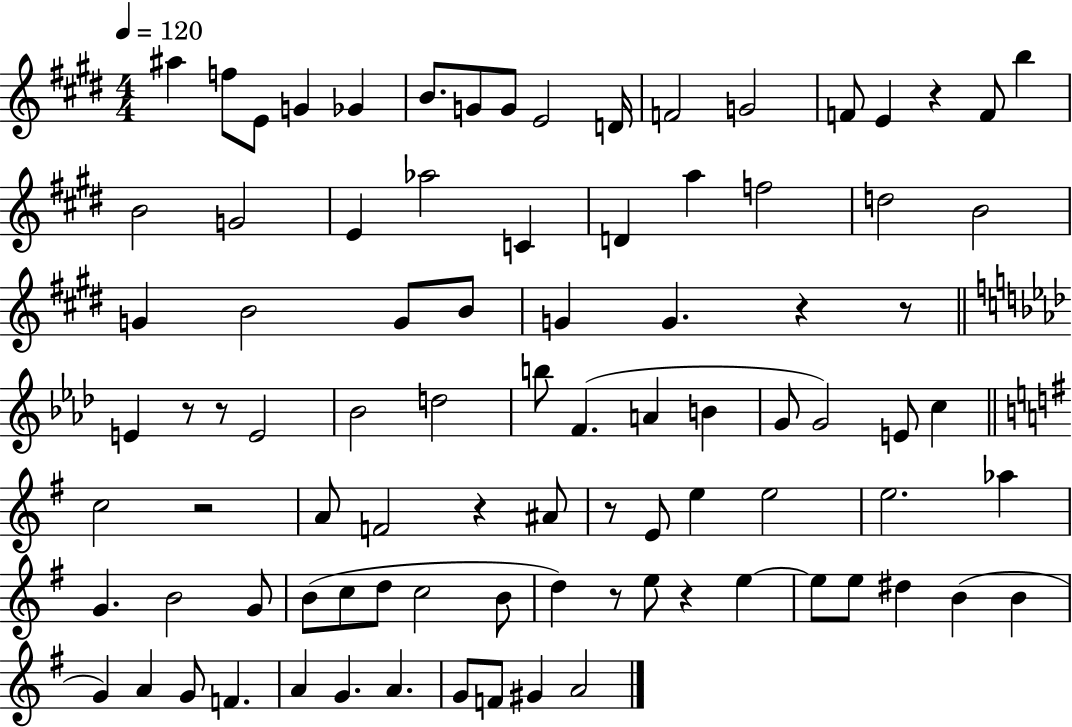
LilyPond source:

{
  \clef treble
  \numericTimeSignature
  \time 4/4
  \key e \major
  \tempo 4 = 120
  ais''4 f''8 e'8 g'4 ges'4 | b'8. g'8 g'8 e'2 d'16 | f'2 g'2 | f'8 e'4 r4 f'8 b''4 | \break b'2 g'2 | e'4 aes''2 c'4 | d'4 a''4 f''2 | d''2 b'2 | \break g'4 b'2 g'8 b'8 | g'4 g'4. r4 r8 | \bar "||" \break \key f \minor e'4 r8 r8 e'2 | bes'2 d''2 | b''8 f'4.( a'4 b'4 | g'8 g'2) e'8 c''4 | \break \bar "||" \break \key g \major c''2 r2 | a'8 f'2 r4 ais'8 | r8 e'8 e''4 e''2 | e''2. aes''4 | \break g'4. b'2 g'8 | b'8( c''8 d''8 c''2 b'8 | d''4) r8 e''8 r4 e''4~ | e''8 e''8 dis''4 b'4( b'4 | \break g'4) a'4 g'8 f'4. | a'4 g'4. a'4. | g'8 f'8 gis'4 a'2 | \bar "|."
}